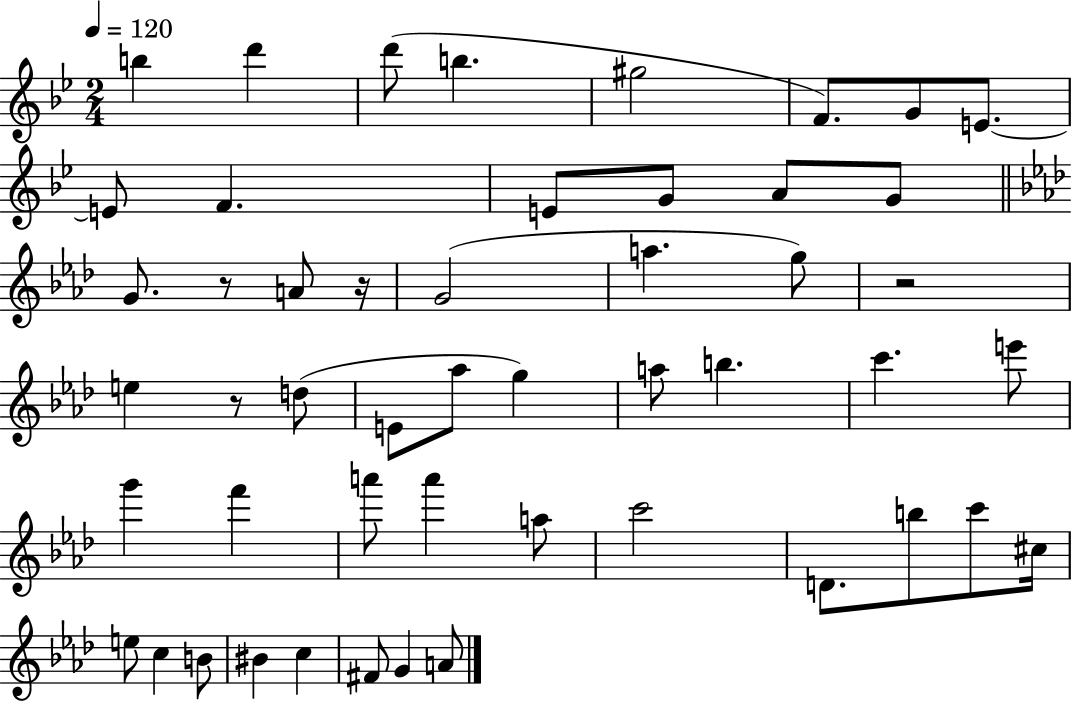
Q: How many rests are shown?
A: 4